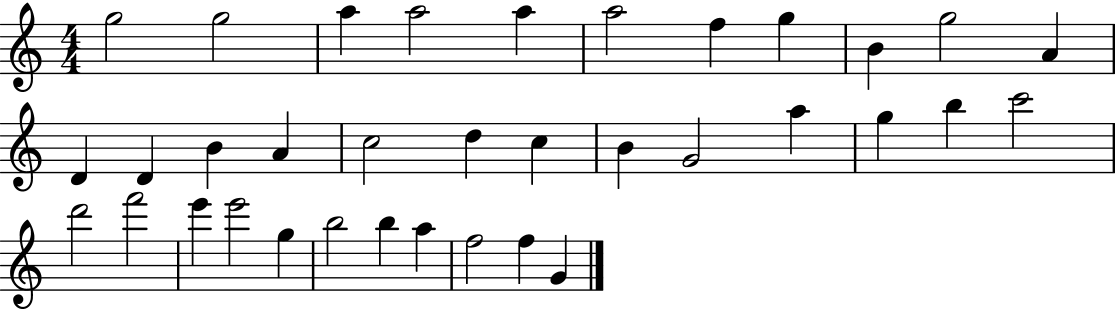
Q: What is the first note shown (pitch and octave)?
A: G5